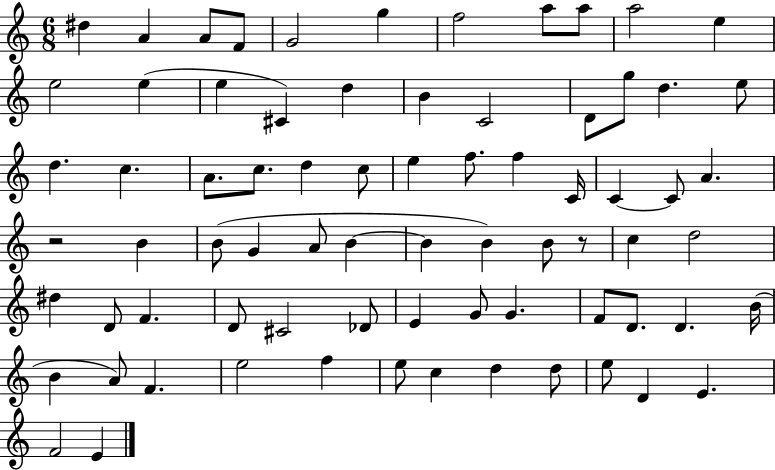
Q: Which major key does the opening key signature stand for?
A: C major